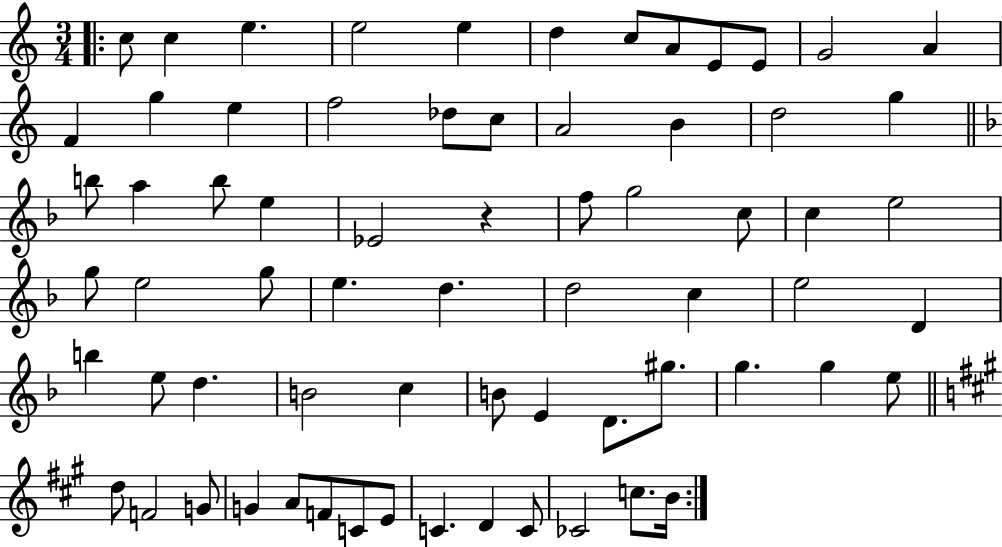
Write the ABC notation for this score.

X:1
T:
M:3/4
L:1/8
K:C
|: c c2 e3 | e4 e2 | d2 c A E E | G4 A2 |
F2 g2 e2 | f4 _d c | A4 B2 | d4 g2 ||
K:F
=b a2 =b e2 | _E4 z2 | f g4 c | c2 e4 |
g e4 g | e3 d3 | d4 c2 | e4 D2 |
=b2 e d3 | =B4 c2 | =B E2 D3/2 ^g3/2 | g3 g2 e ||
K:A
d =F4 =G | =G2 A =F =C E | =C3 D2 =C | _C4 =c3/2 B/2 :|